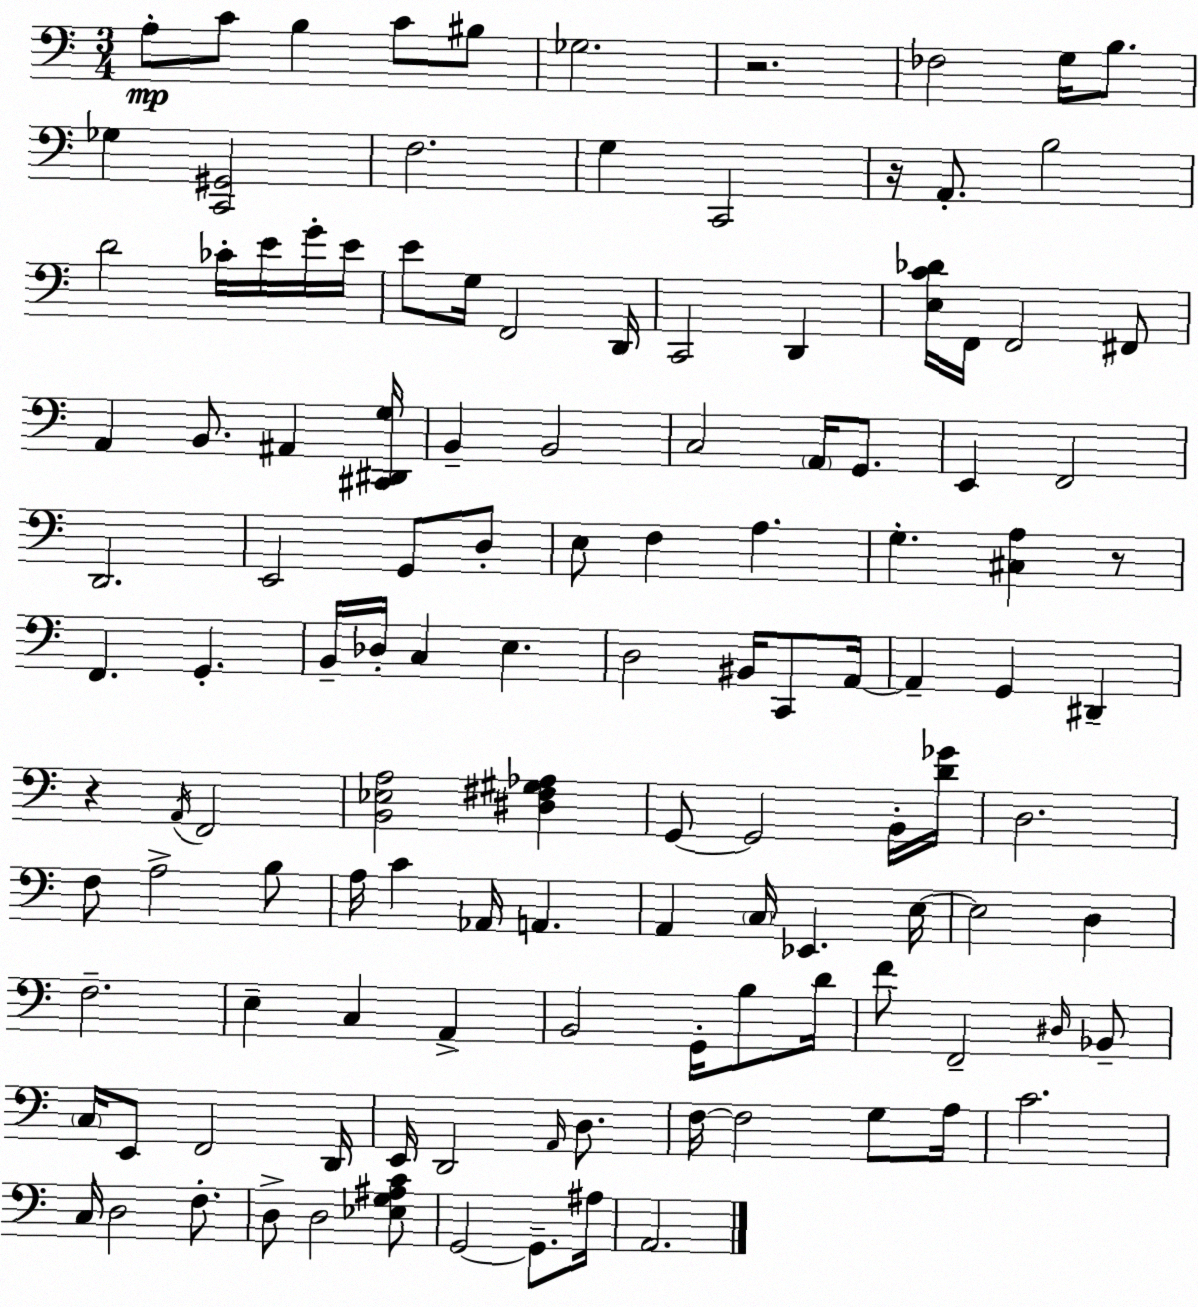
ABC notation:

X:1
T:
M:3/4
L:1/8
K:Am clef=bass
!mp!.A, C B,2 C ^B, | _G,6 | z6 | _F,4 G,/2 B,3/2 |
_G,2 [C,,^G,,]4 | F,6 | G,2 C,,4 | z/2 .A,,3/2 B,4 |
D4 ._C/2 E/2 .G/2 E/2 | E G,/2 F,,4 D,,/2 | C,,4 D,,2 | [E,C_D]/2 F,,/2 F,,4 ^F,, |
A,,2 B,,3/2 ^A,,2 [^C,,^D,,G,]/2 | !tenuto!B,,2 B,,4 | C,4 A,,/2 G,,3/2 | E,,2 F,,4 |
D,,6 | E,,4 G,, .D, | E, F,2 A,3 | .G,3 [^C,A,]2 z |
F,,3 .G,,3 | !tenuto!B,,/2 ._D,/2 C,2 E,3 | D,4 ^B,,/2 C,, A,,/2- | !tenuto!A,,2 G,,2 !tenuto!^D,,2 |
z2 {/A,,/2} F,,4 | [B,,_E,A,]4 [^D,^F,^G,_A,]2 | G,,- G,,4 .B,,/2 [D_G]/2 | D,6 |
F, !accent!A,4 B, | A,/2 C2 _A,,/2 =A,,3 | A,,2 C,/2 _E,,3 =E,/2- | E,4 D,2 |
!tenuto!F,6 | !tenuto!E,2 C,2 !accent!A,,2 | B,,4 .G,,/2 B, D/2 | F !tenuto!F,,4 {^D,/2} !tenuto!_B,, |
C,/2 E,, F,,4 D,,/2 | E,,/2 D,,4 {A,,/2} D,3/2 | F,/2- F,4 G, A,/2 | C6 |
C,/2 D,4 .F,3/2 | !accent!D, D,4 [_E,G,^A,C] | G,,4- !tenuto!G,,3/2 ^A,/2 | A,,6 |]